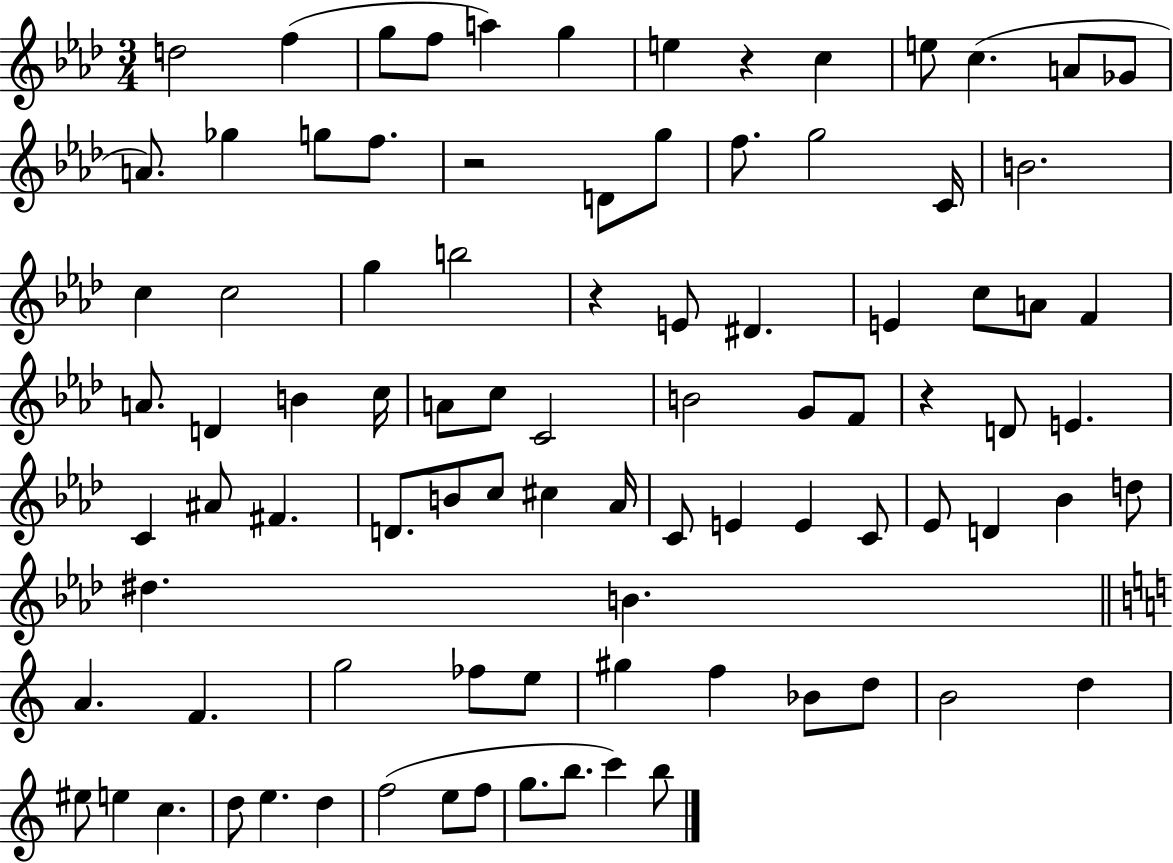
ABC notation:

X:1
T:
M:3/4
L:1/8
K:Ab
=d4 (f2 | g f =a2) g2 | =e2 z2 c2 | =e (c3 =A _G |
=A3/2) _g2 =g f3/2 | z4 =D g | f3/2 g4 C/2 | =B6 |
c2 c4 | g2 =b4 | z2 =E ^D3 | =E2 c =A F2 |
=A3/2 =D2 =B2 c/2 | =A c C4 | =B4 G F | z2 =D =E3 |
C2 ^A ^F3 | =D3/2 =B c ^c2 A/2 | C =E2 =E2 C | E =D2 B2 =d |
^d3 =B3 ||
K:Am
A3 F3 | g4 _f e | ^g2 f2 _B d | B4 d2 |
^e =e2 c3 | d e3 d2 | (f4 e f | g3/2 b3/2 c'2) b |]